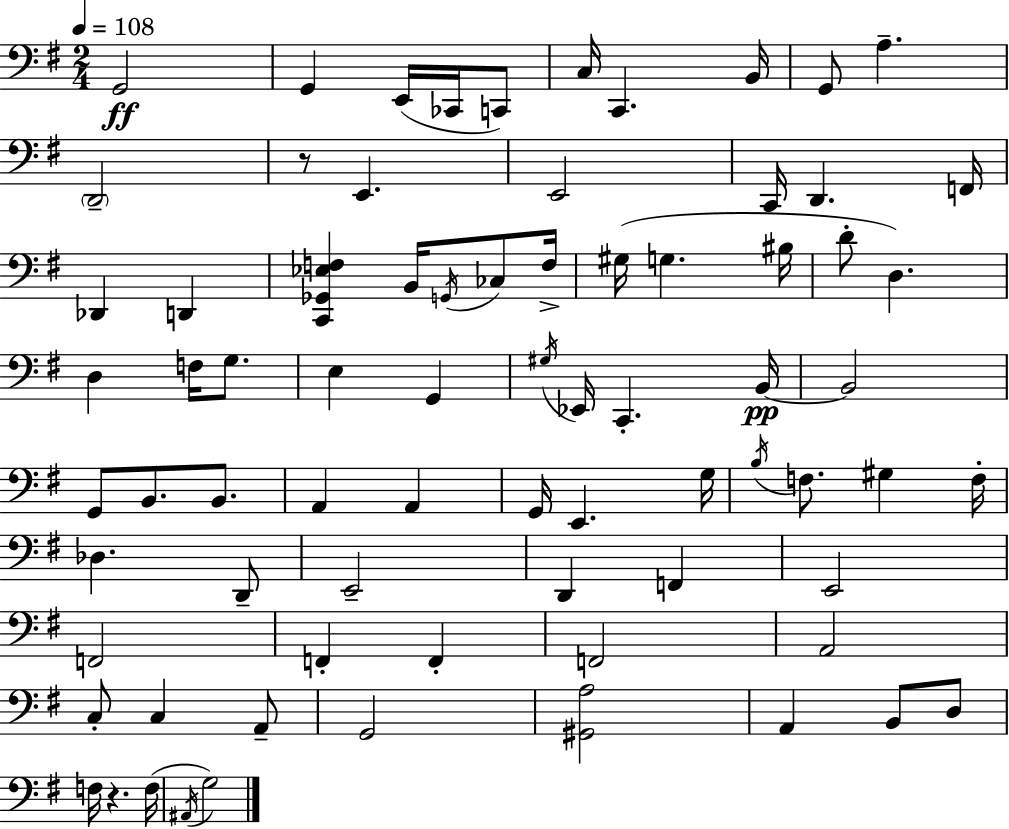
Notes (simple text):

G2/h G2/q E2/s Cb2/s C2/e C3/s C2/q. B2/s G2/e A3/q. D2/h R/e E2/q. E2/h C2/s D2/q. F2/s Db2/q D2/q [C2,Gb2,Eb3,F3]/q B2/s {G2/s} Cb3/e F3/s G#3/s G3/q. B#3/s D4/e D3/q. D3/q F3/s G3/e. E3/q G2/q {G#3/s} Eb2/s C2/q. B2/s B2/h G2/e B2/e. B2/e. A2/q A2/q G2/s E2/q. G3/s {B3/s} F3/e. G#3/q F3/s Db3/q. D2/e E2/h D2/q F2/q E2/h F2/h F2/q F2/q F2/h A2/h C3/e C3/q A2/e G2/h [G#2,A3]/h A2/q B2/e D3/e F3/s R/q. F3/s {A#2/s} G3/h